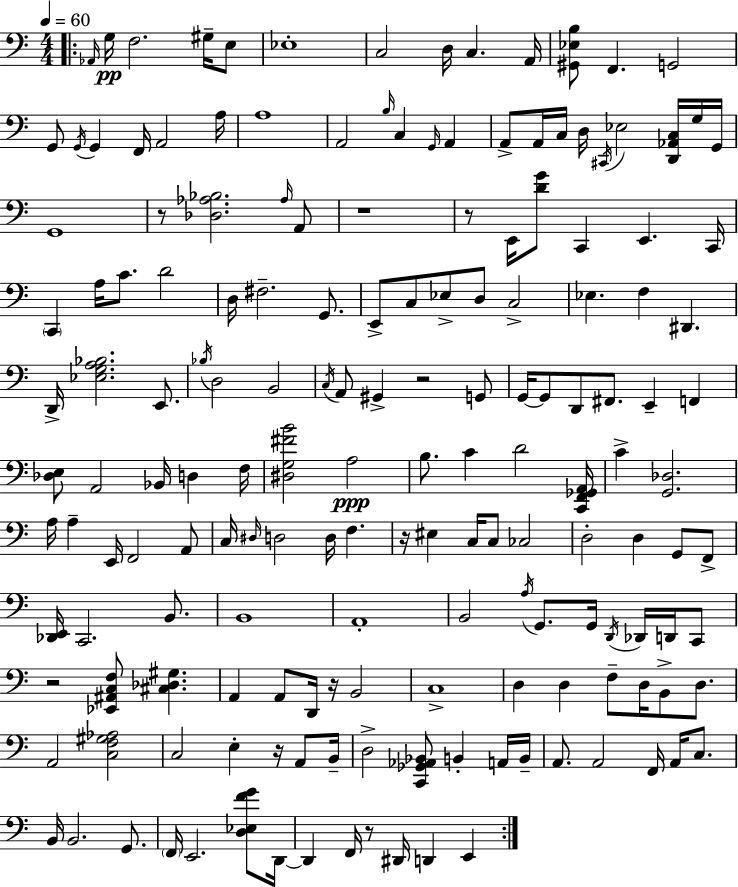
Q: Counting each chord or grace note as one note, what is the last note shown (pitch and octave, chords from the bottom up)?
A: E2